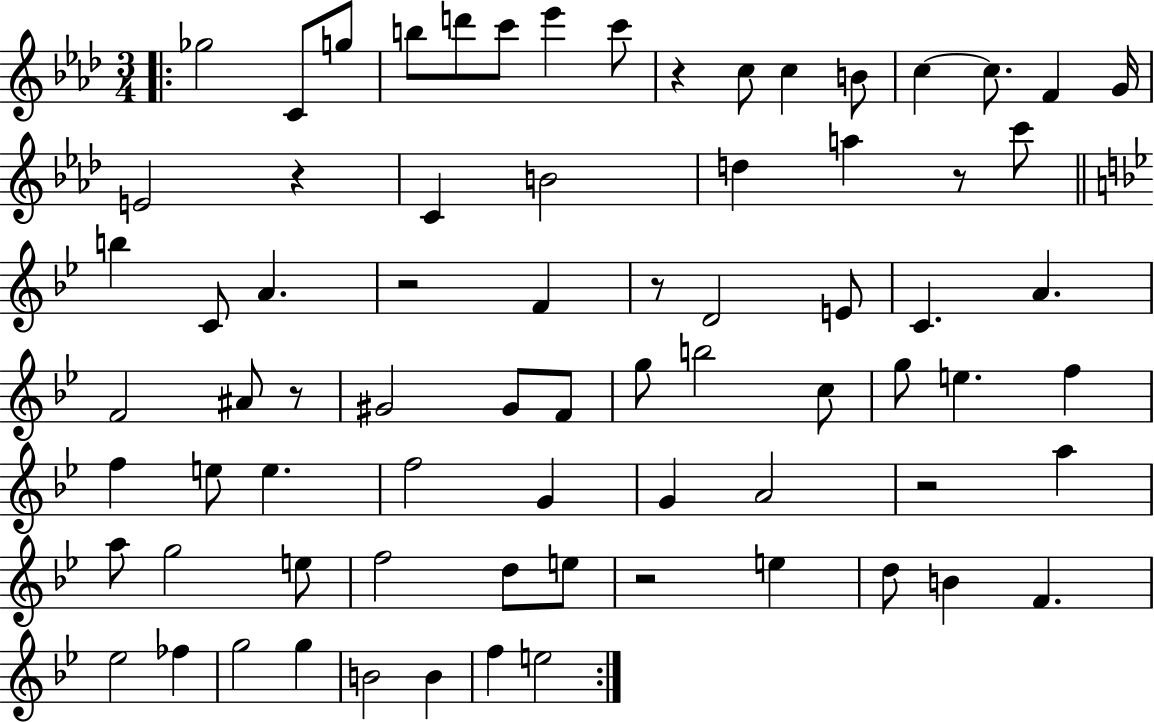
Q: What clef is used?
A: treble